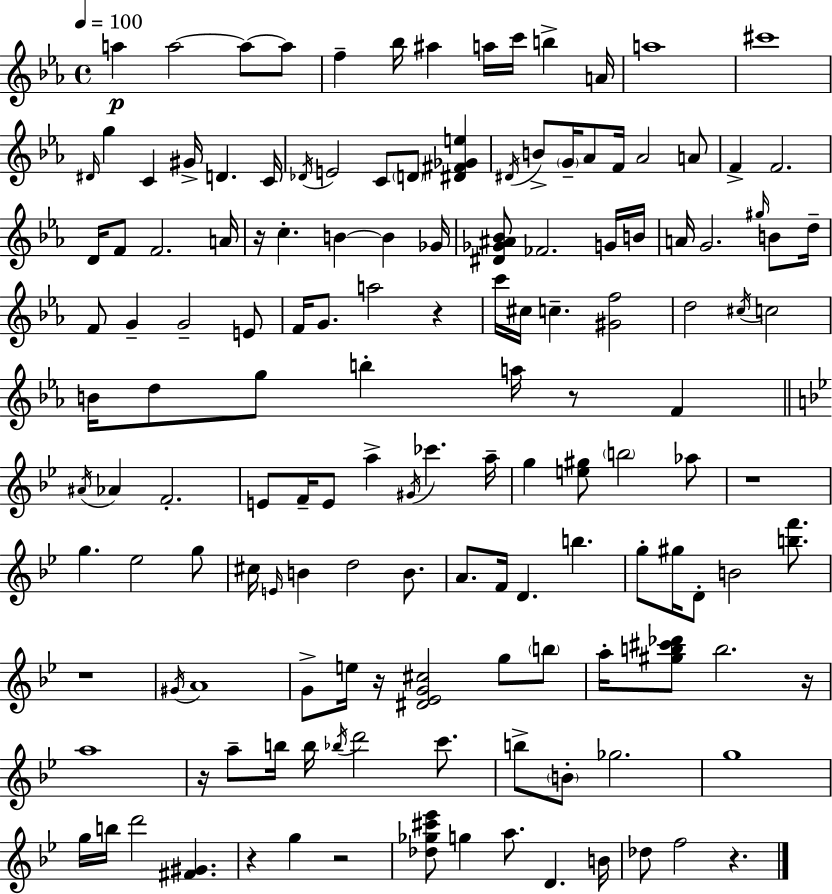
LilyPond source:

{
  \clef treble
  \time 4/4
  \defaultTimeSignature
  \key ees \major
  \tempo 4 = 100
  a''4\p a''2~ a''8~ a''8 | f''4-- bes''16 ais''4 a''16 c'''16 b''4-> a'16 | a''1 | cis'''1 | \break \grace { dis'16 } g''4 c'4 gis'16-> d'4. c'16 | \acciaccatura { des'16 } e'2 c'8 \parenthesize d'8 <dis' fis' ges' e''>4 | \acciaccatura { dis'16 } b'8-> \parenthesize g'16-- aes'8 f'16 aes'2 a'8 | f'4-> f'2. | \break d'16 f'8 f'2. a'16 | r16 c''4.-. b'4~ b'4 ges'16 | <dis' ges' ais' bes'>8 fes'2. g'16 b'16 | a'16 g'2. \grace { gis''16 } b'8 d''16-- | \break f'8 g'4-- g'2-- e'8 | f'16 g'8. a''2 r4 | c'''16 cis''16 c''4.-- <gis' f''>2 | d''2 \acciaccatura { cis''16 } c''2 | \break b'16 d''8 g''8 b''4-. a''16 r8 f'4 | \bar "||" \break \key bes \major \acciaccatura { ais'16 } aes'4 f'2.-. | e'8 f'16-- e'8 a''4-> \acciaccatura { gis'16 } ces'''4. a''16-- | g''4 <e'' gis''>8 \parenthesize b''2 aes''8 | r1 | \break g''4. ees''2 g''8 | cis''16 \grace { e'16 } b'4 d''2 b'8. | a'8. f'16 d'4. b''4. | g''8-. gis''16 d'8-. b'2 <b'' f'''>8. | \break r1 | \acciaccatura { gis'16 } a'1 | g'8-> e''16 r16 <dis' ees' g' cis''>2 g''8 \parenthesize b''8 | a''16-. <gis'' b'' cis''' des'''>8 b''2. r16 | \break a''1 | r16 a''8-- b''16 b''16 \acciaccatura { bes''16 } d'''2 c'''8. | b''8-> \parenthesize b'8-. ges''2. | g''1 | \break g''16 b''16 d'''2 <fis' gis'>4. | r4 g''4 r2 | <des'' ges'' cis''' ees'''>8 g''4 a''8. d'4. b'16 | des''8 f''2 r4. | \break \bar "|."
}